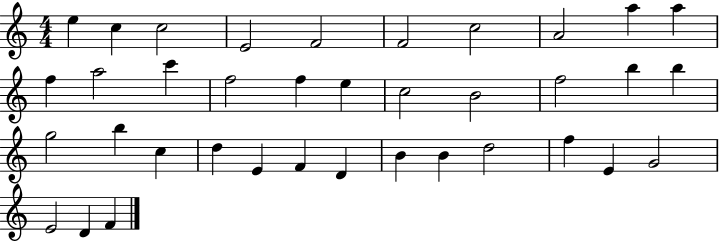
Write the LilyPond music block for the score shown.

{
  \clef treble
  \numericTimeSignature
  \time 4/4
  \key c \major
  e''4 c''4 c''2 | e'2 f'2 | f'2 c''2 | a'2 a''4 a''4 | \break f''4 a''2 c'''4 | f''2 f''4 e''4 | c''2 b'2 | f''2 b''4 b''4 | \break g''2 b''4 c''4 | d''4 e'4 f'4 d'4 | b'4 b'4 d''2 | f''4 e'4 g'2 | \break e'2 d'4 f'4 | \bar "|."
}